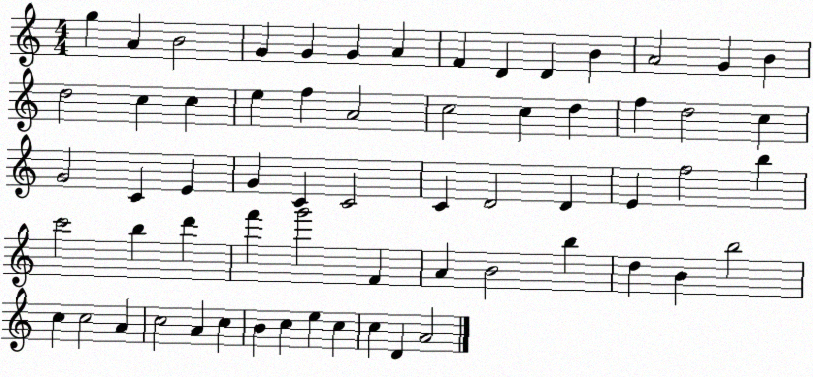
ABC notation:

X:1
T:
M:4/4
L:1/8
K:C
g2 A2 B4 | G2 G2 G2 A2 | F2 D2 D2 B2 | A4 G2 B2 |
d4 c2 c2 | e2 f2 A4 | c4 c2 d2 | f2 d4 c2 |
G4 C2 E2 | G2 C2 C4 | C2 D4 D2 | E2 f4 b2 |
c'4 b2 d'2 | f'2 g'4 F2 | A2 B4 b2 | d2 B2 b4 |
c2 c4 A2 | c4 A2 c2 | B2 c2 e2 c2 | c2 D2 A4 |]